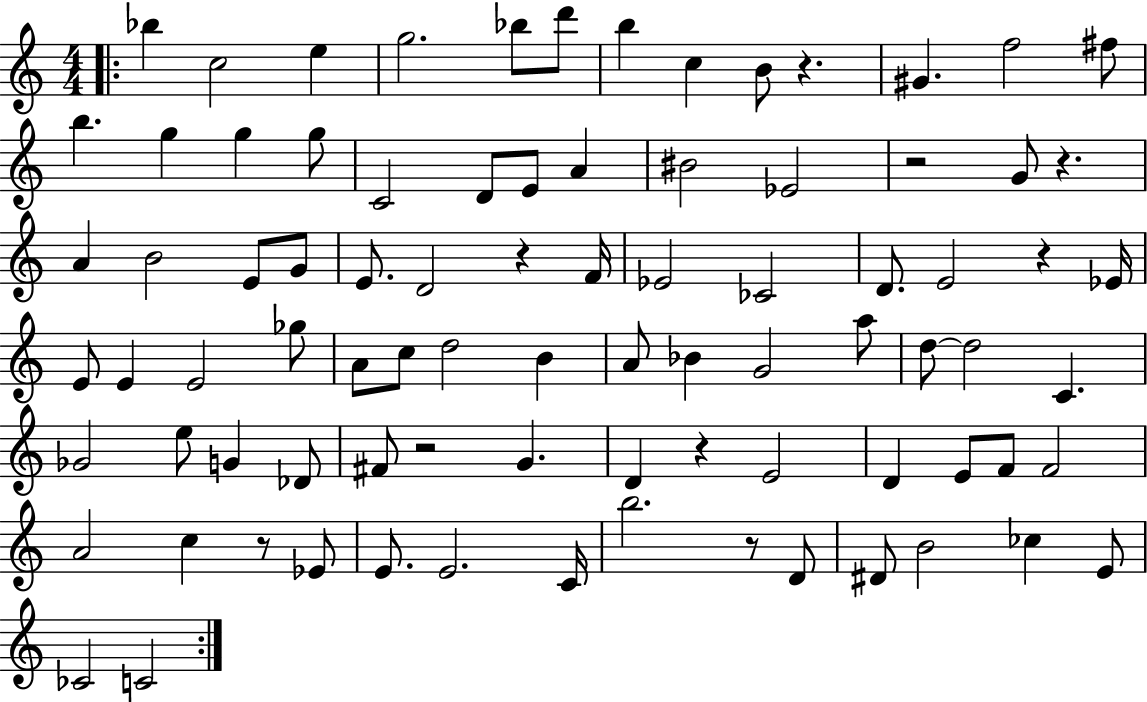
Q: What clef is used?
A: treble